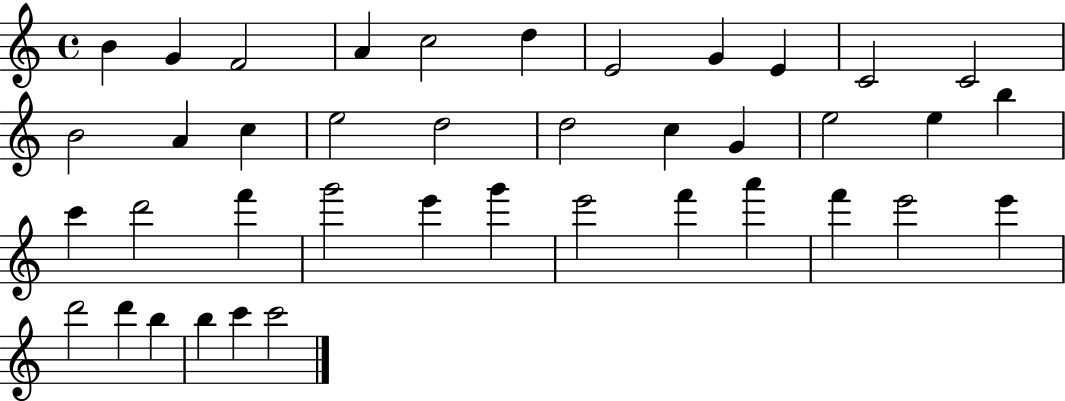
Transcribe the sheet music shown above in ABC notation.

X:1
T:
M:C
L:1/8
K:C
B2 G2 F4 | A2 c4 d2 | E4 G2 E2 | C4 C4 |
B4 A2 c2 | e4 d4 | d4 c2 G2 | e4 e2 b2 |
c'2 d'4 f'2 | g'4 e'2 g'2 | e'4 f'2 a'2 | f'2 e'4 e'2 |
d'4 d'2 b2 | b2 c'2 c'4 |]